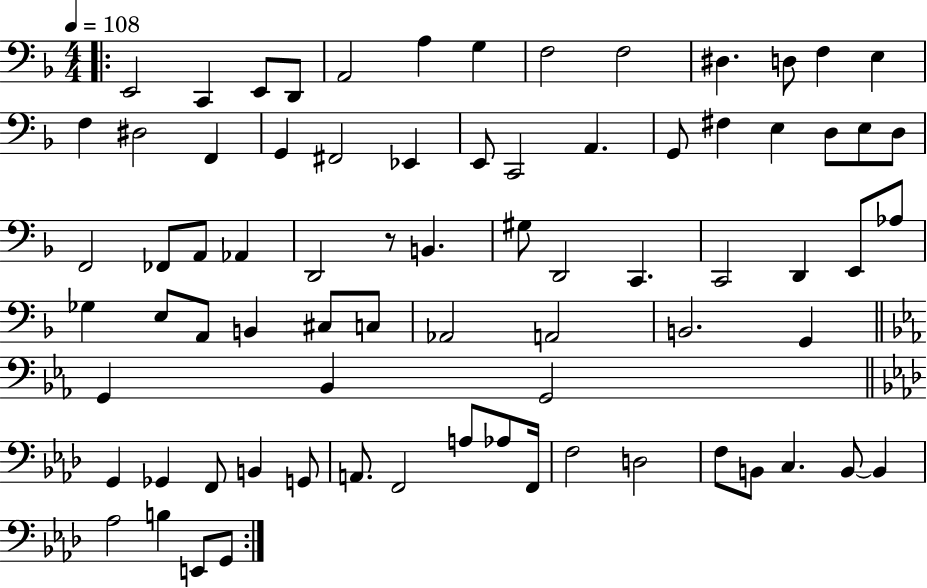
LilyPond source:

{
  \clef bass
  \numericTimeSignature
  \time 4/4
  \key f \major
  \tempo 4 = 108
  \repeat volta 2 { \bar ".|:" e,2 c,4 e,8 d,8 | a,2 a4 g4 | f2 f2 | dis4. d8 f4 e4 | \break f4 dis2 f,4 | g,4 fis,2 ees,4 | e,8 c,2 a,4. | g,8 fis4 e4 d8 e8 d8 | \break f,2 fes,8 a,8 aes,4 | d,2 r8 b,4. | gis8 d,2 c,4. | c,2 d,4 e,8 aes8 | \break ges4 e8 a,8 b,4 cis8 c8 | aes,2 a,2 | b,2. g,4 | \bar "||" \break \key ees \major g,4 bes,4 g,2 | \bar "||" \break \key f \minor g,4 ges,4 f,8 b,4 g,8 | a,8. f,2 a8 aes8 f,16 | f2 d2 | f8 b,8 c4. b,8~ b,4 | \break aes2 b4 e,8 g,8 | }
}